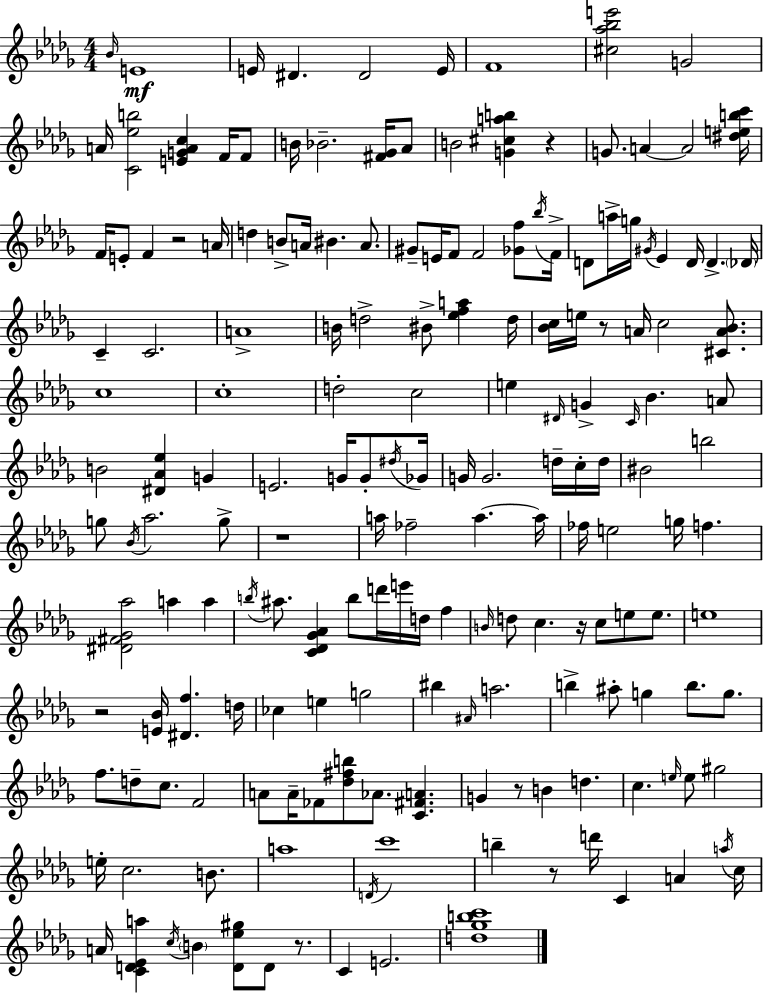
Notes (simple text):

{Bb4/s} E4/w E4/s D#4/q. D#4/h E4/s F4/w [C#5,Ab5,Bb5,E6]/h G4/h A4/s [C4,Eb5,B5]/h [E4,G4,A4,C5]/q F4/s F4/e B4/s Bb4/h. [F#4,Gb4]/s Ab4/e B4/h [G4,C#5,A5,B5]/q R/q G4/e. A4/q A4/h [D#5,E5,B5,C6]/s F4/s E4/e F4/q R/h A4/s D5/q B4/e A4/s B#4/q. A4/e. G#4/e E4/s F4/e F4/h [Gb4,F5]/e {Bb5/s} F4/s D4/e A5/s G5/s {G#4/s} Eb4/q D4/s D4/q. Db4/s C4/q C4/h. A4/w B4/s D5/h B#4/e [Eb5,F5,A5]/q D5/s [Bb4,C5]/s E5/s R/e A4/s C5/h [C#4,A4,Bb4]/e. C5/w C5/w D5/h C5/h E5/q {D#4/s} G4/q {C4/s} Bb4/q. A4/e B4/h [D#4,Ab4,Eb5]/q G4/q E4/h. G4/s G4/e {D#5/s} Gb4/s G4/s G4/h. D5/s C5/s D5/s B#4/h B5/h G5/e {Bb4/s} Ab5/h. G5/e R/w A5/s Fb5/h A5/q. A5/s Fb5/s E5/h G5/s F5/q. [D#4,F#4,Gb4,Ab5]/h A5/q A5/q {B5/s} A#5/e. [C4,Db4,Gb4,Ab4]/q B5/e D6/s E6/s D5/s F5/q {B4/s} D5/e C5/q. R/s C5/e E5/e E5/e. E5/w R/h [E4,Bb4]/s [D#4,F5]/q. D5/s Cb5/q E5/q G5/h B#5/q {A#4/s} A5/h. B5/q A#5/e G5/q B5/e. G5/e. F5/e. D5/e C5/e. F4/h A4/e A4/s Fb4/e [Db5,F#5,B5]/e Ab4/e. [C4,F#4,A4]/q. G4/q R/e B4/q D5/q. C5/q. {E5/s} E5/e G#5/h E5/s C5/h. B4/e. A5/w {D4/s} C6/w B5/q R/e D6/s C4/q A4/q {A5/s} C5/s A4/s [C4,D4,Eb4,A5]/q {C5/s} B4/q [D4,Eb5,G#5]/e D4/e R/e. C4/q E4/h. [D5,Gb5,B5,C6]/w